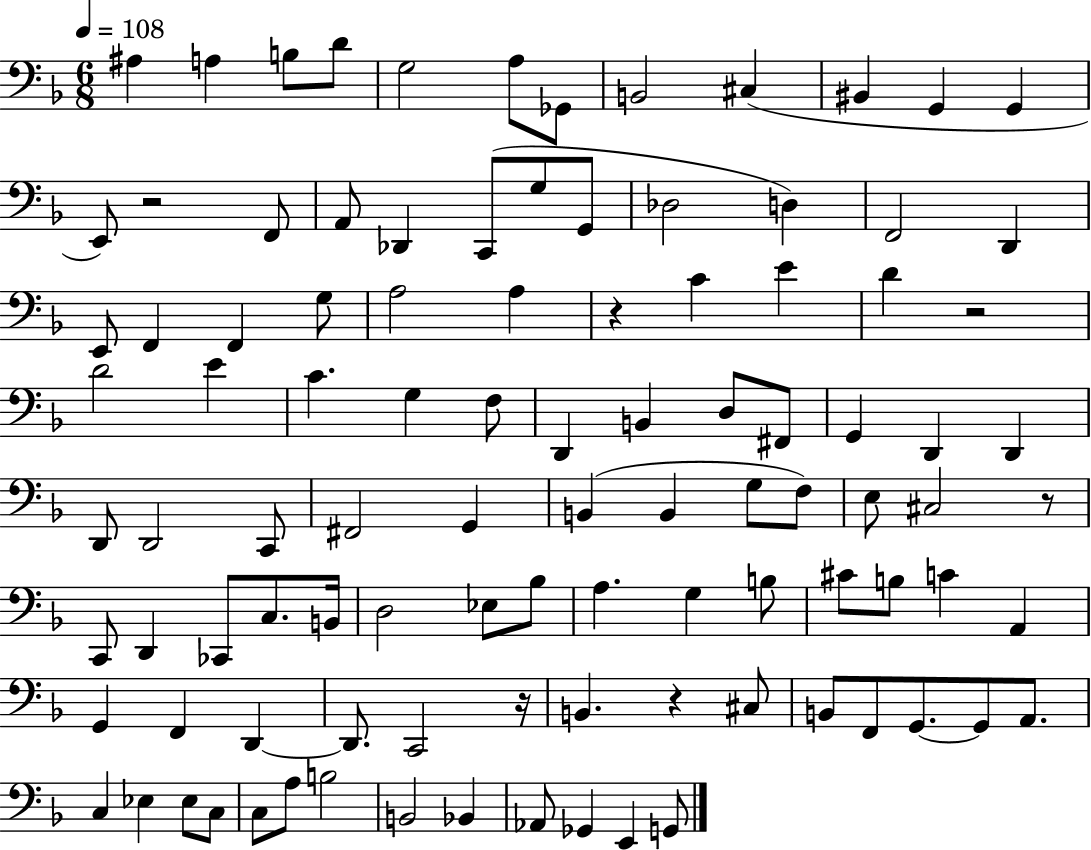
X:1
T:
M:6/8
L:1/8
Q:1/4=108
K:F clef=bass
^A,2 =A,2 =B, D | G,4 A, _G,, | =B,,4 (^C,2 | ^B,,2 G,,2 G,,2 |
E,,) z4 F,, | A,, _D,,2 (C,, G, G,, | _D,4 =D,2) | F,,4 D,,2 |
E,, F,,2 F,,2 G, | A,4 A,2 | z2 C2 E2 | D2 z4 |
D4 E2 | C3 G,2 F, | D,,2 =B,,2 D, ^F,, | G,,2 D,,2 D,,2 |
D,, D,,4 C,, | ^F,,4 G,,2 | (=B,,2 =B,,2 G, F,) | E, ^C,4 z |
C,, D,,2 _C,, =C,3/2 =B,,/2 | D,4 _E, B, | A,3 G,2 =B, | ^C =B, =C2 A,,2 |
G,,2 F,,2 D,,2- | D,,3/2 C,,4 z/2 | =B,,3 z2 ^C, | =B,, F,, G,,3/2- G,, A,,3/2 |
C,2 _E,2 _E, C, | C, A, =B,4 | =B,,4 _B,,2 | _A,, _G,,2 E,,2 =G,, |]